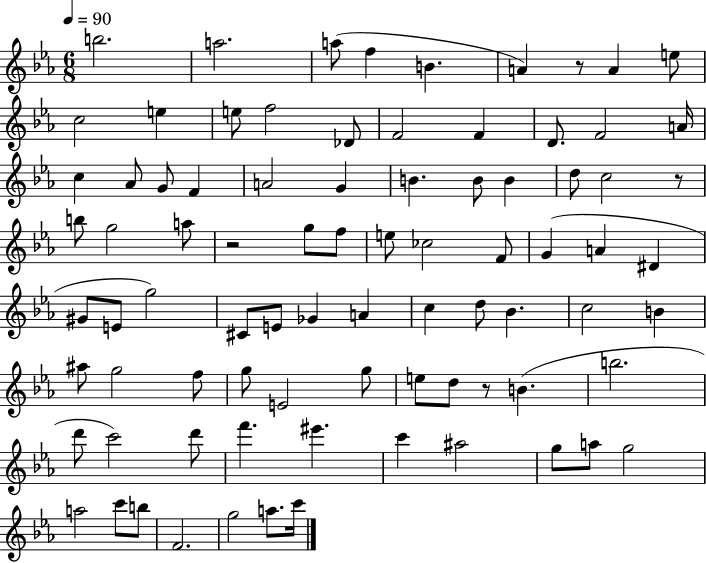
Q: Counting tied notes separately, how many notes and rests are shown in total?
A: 83